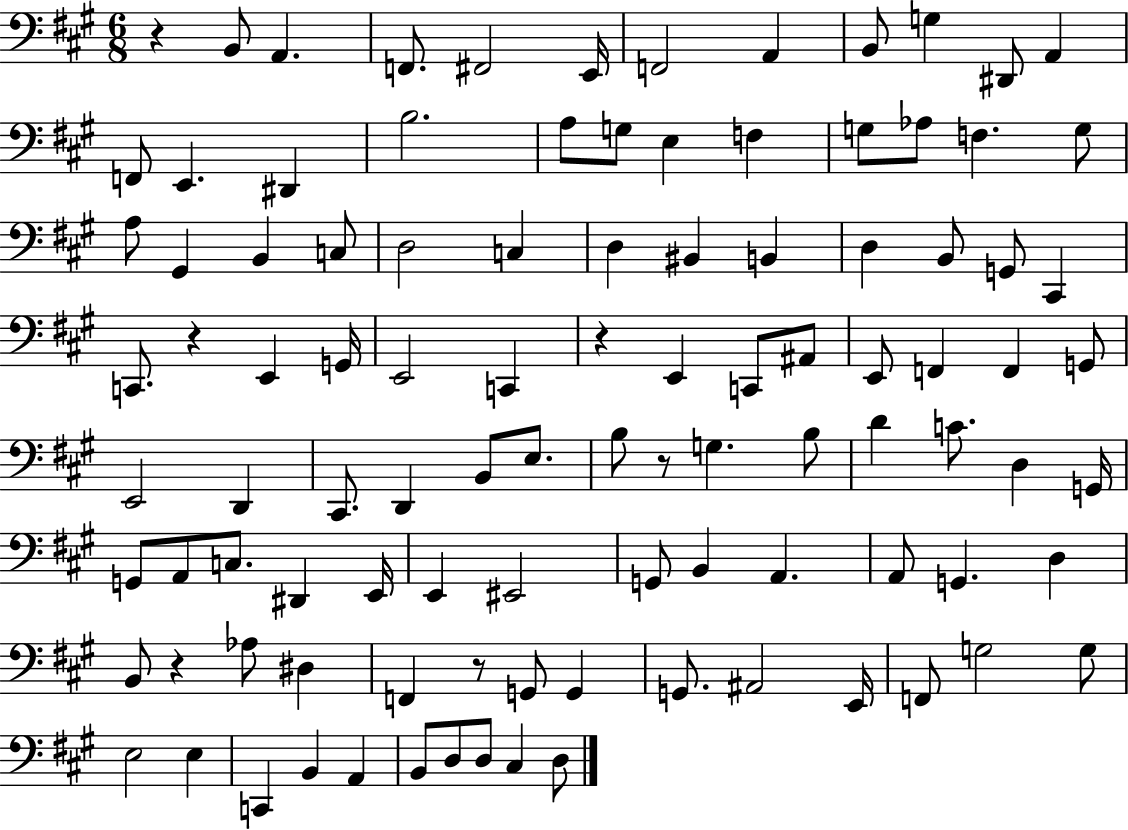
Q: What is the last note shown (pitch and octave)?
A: D3